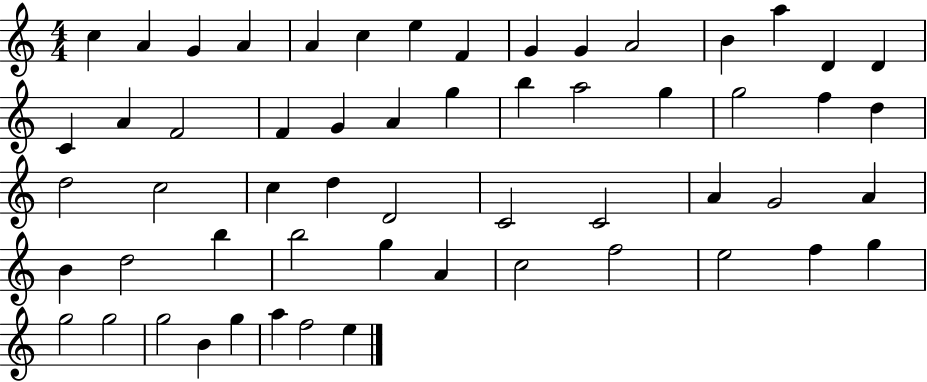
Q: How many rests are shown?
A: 0